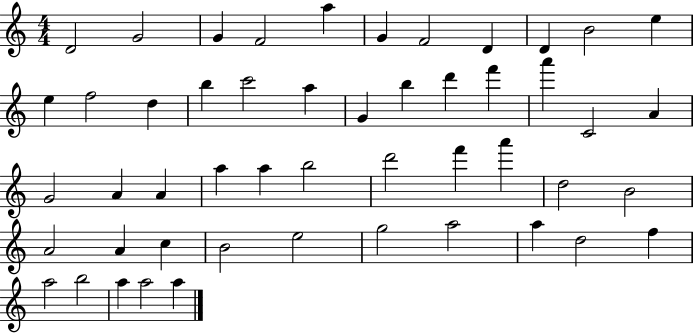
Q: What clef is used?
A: treble